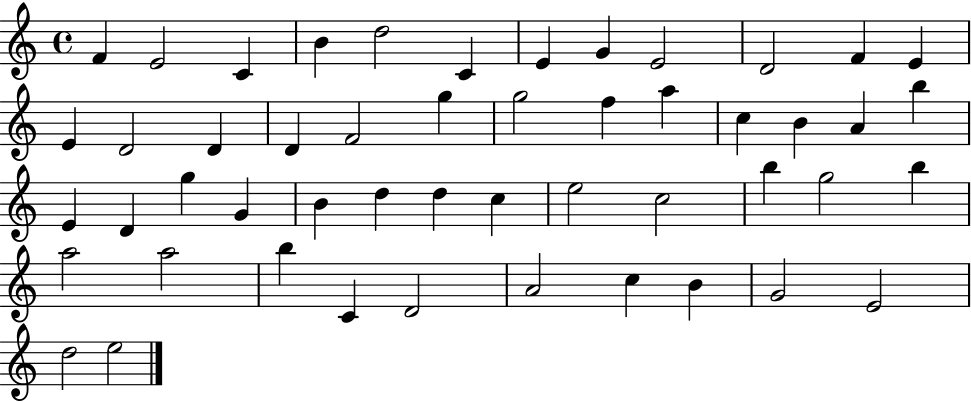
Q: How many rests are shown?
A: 0